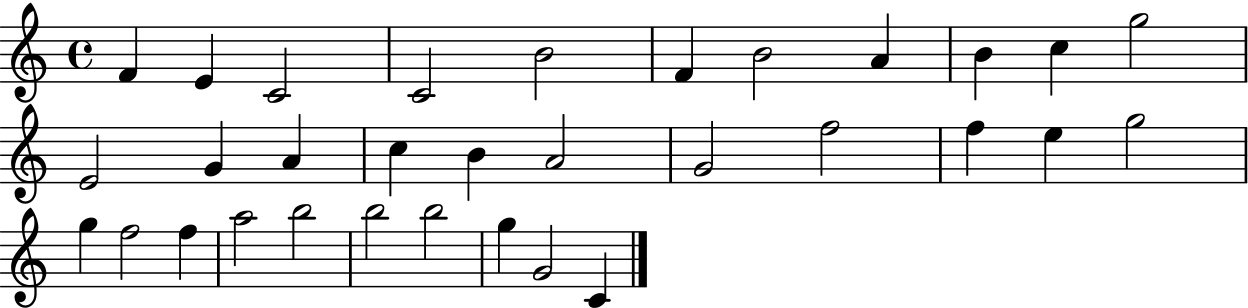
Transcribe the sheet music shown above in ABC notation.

X:1
T:
M:C
L:1/8
K:C
F2 E2 C4 | C4 B4 | F2 B4 A2 | B2 c2 g4 |
E4 G2 A2 | c2 B2 A4 | G4 f4 | f2 e2 g4 |
g2 f4 f2 | a4 b4 | b4 b4 | g2 G4 C2 |]